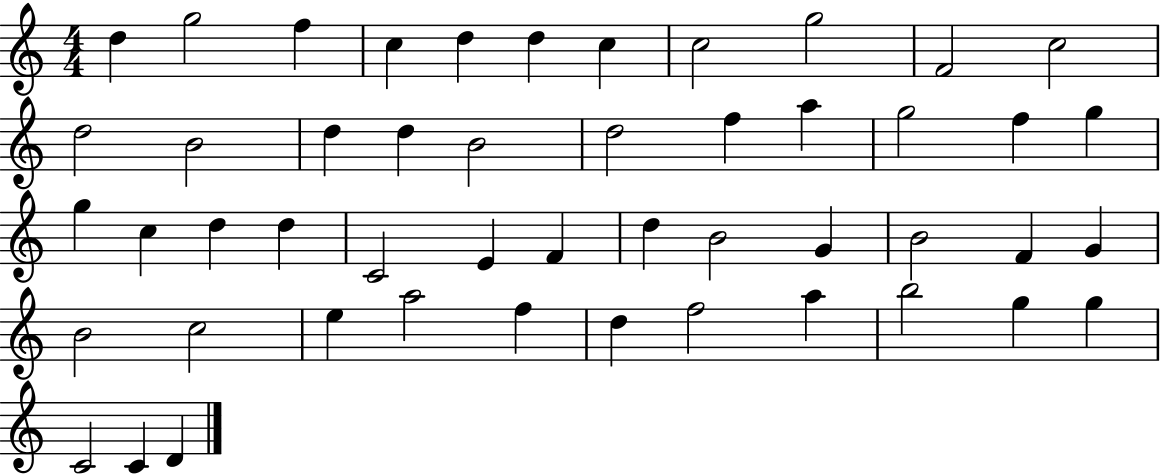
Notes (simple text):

D5/q G5/h F5/q C5/q D5/q D5/q C5/q C5/h G5/h F4/h C5/h D5/h B4/h D5/q D5/q B4/h D5/h F5/q A5/q G5/h F5/q G5/q G5/q C5/q D5/q D5/q C4/h E4/q F4/q D5/q B4/h G4/q B4/h F4/q G4/q B4/h C5/h E5/q A5/h F5/q D5/q F5/h A5/q B5/h G5/q G5/q C4/h C4/q D4/q